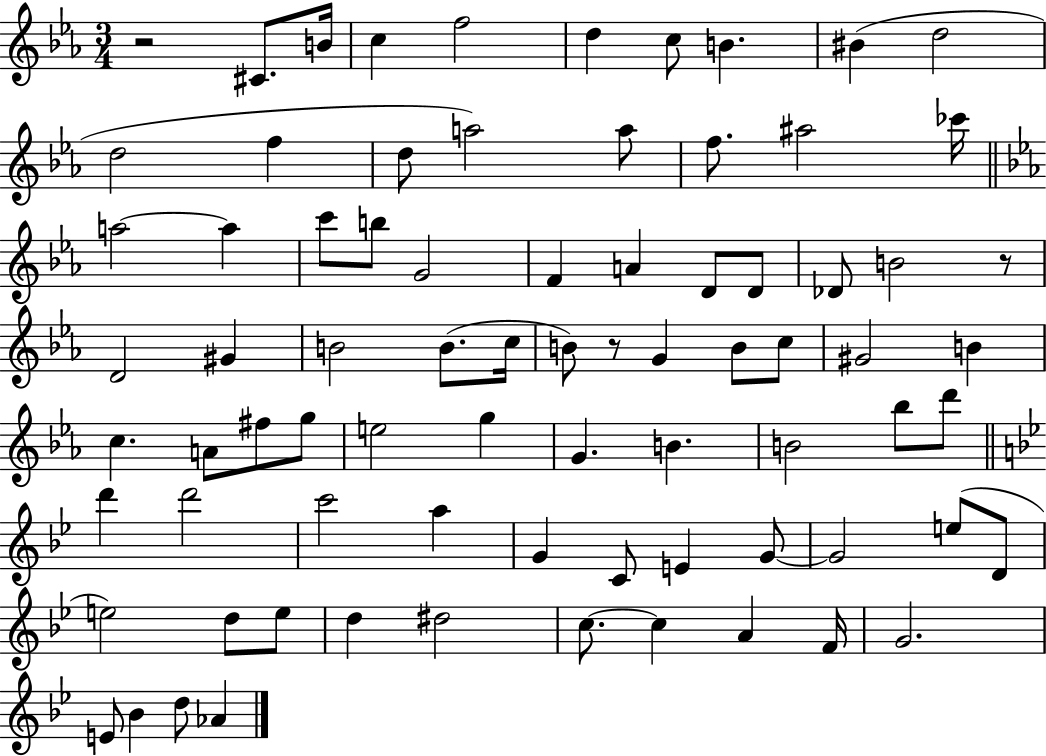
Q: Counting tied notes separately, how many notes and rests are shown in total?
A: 78